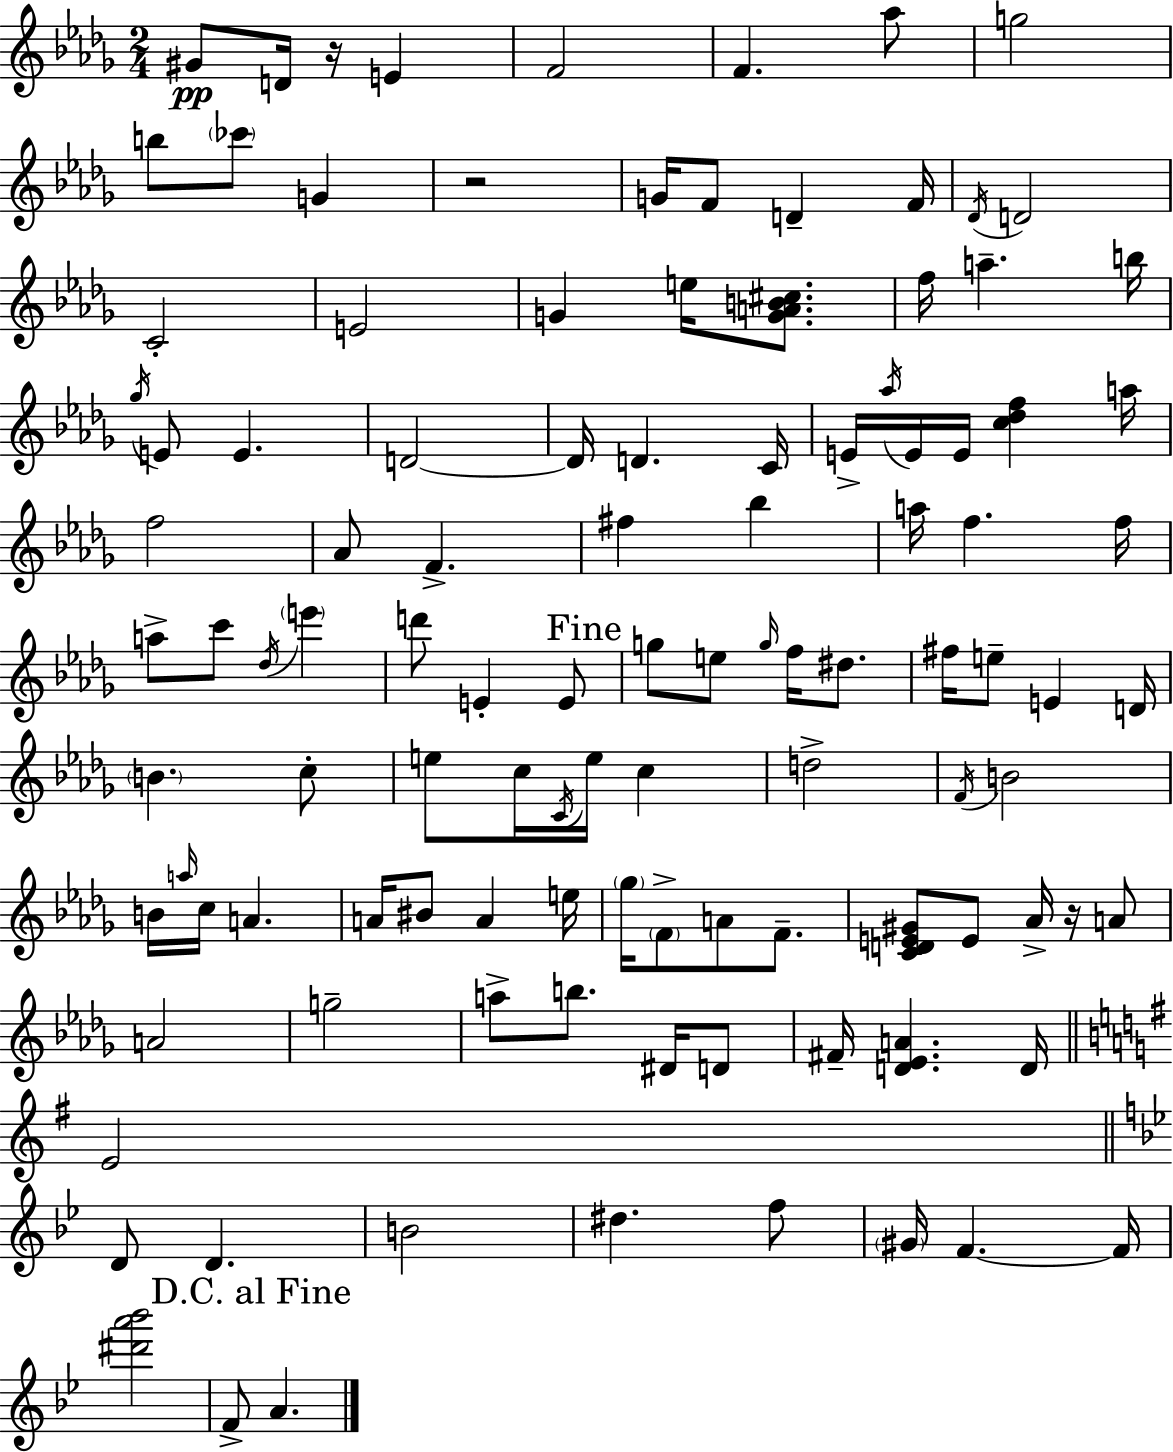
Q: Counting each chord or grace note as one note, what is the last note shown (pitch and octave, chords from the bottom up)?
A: A4